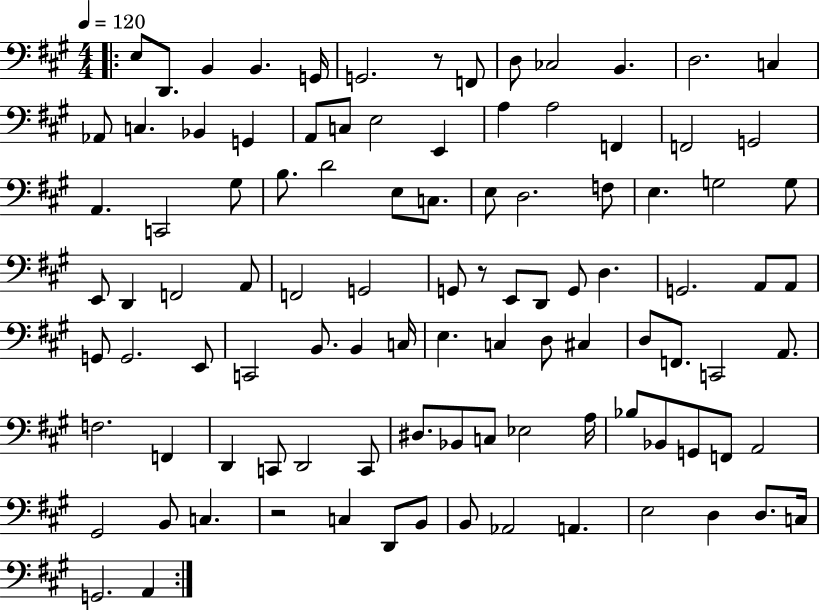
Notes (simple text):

E3/e D2/e. B2/q B2/q. G2/s G2/h. R/e F2/e D3/e Cb3/h B2/q. D3/h. C3/q Ab2/e C3/q. Bb2/q G2/q A2/e C3/e E3/h E2/q A3/q A3/h F2/q F2/h G2/h A2/q. C2/h G#3/e B3/e. D4/h E3/e C3/e. E3/e D3/h. F3/e E3/q. G3/h G3/e E2/e D2/q F2/h A2/e F2/h G2/h G2/e R/e E2/e D2/e G2/e D3/q. G2/h. A2/e A2/e G2/e G2/h. E2/e C2/h B2/e. B2/q C3/s E3/q. C3/q D3/e C#3/q D3/e F2/e. C2/h A2/e. F3/h. F2/q D2/q C2/e D2/h C2/e D#3/e. Bb2/e C3/e Eb3/h A3/s Bb3/e Bb2/e G2/e F2/e A2/h G#2/h B2/e C3/q. R/h C3/q D2/e B2/e B2/e Ab2/h A2/q. E3/h D3/q D3/e. C3/s G2/h. A2/q